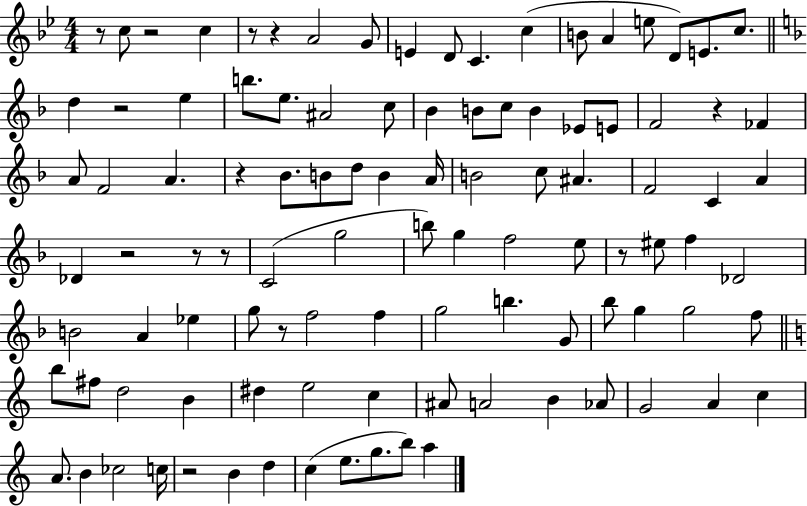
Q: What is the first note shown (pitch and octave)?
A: C5